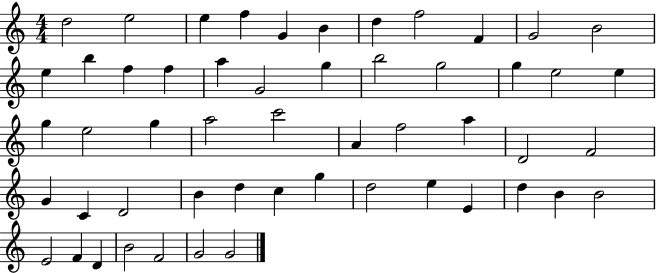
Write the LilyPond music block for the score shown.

{
  \clef treble
  \numericTimeSignature
  \time 4/4
  \key c \major
  d''2 e''2 | e''4 f''4 g'4 b'4 | d''4 f''2 f'4 | g'2 b'2 | \break e''4 b''4 f''4 f''4 | a''4 g'2 g''4 | b''2 g''2 | g''4 e''2 e''4 | \break g''4 e''2 g''4 | a''2 c'''2 | a'4 f''2 a''4 | d'2 f'2 | \break g'4 c'4 d'2 | b'4 d''4 c''4 g''4 | d''2 e''4 e'4 | d''4 b'4 b'2 | \break e'2 f'4 d'4 | b'2 f'2 | g'2 g'2 | \bar "|."
}